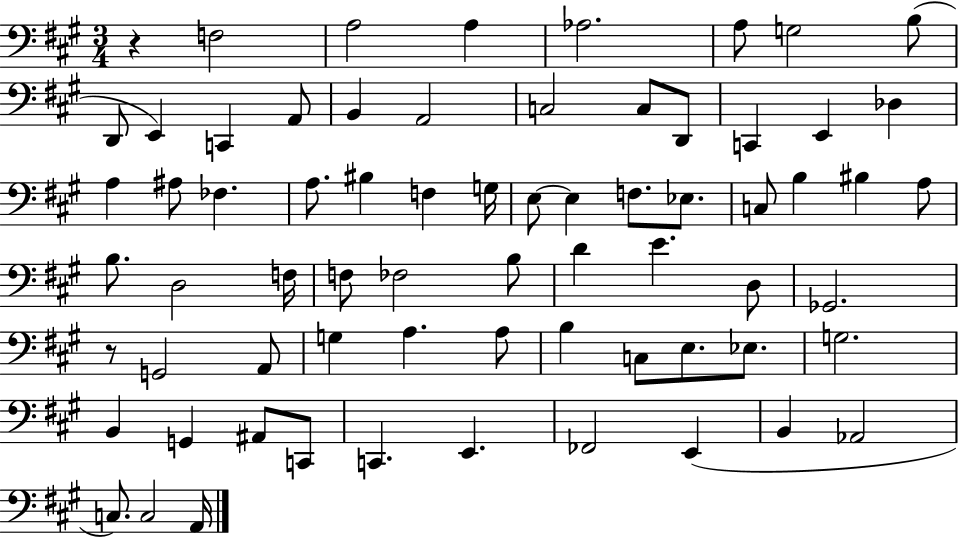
R/q F3/h A3/h A3/q Ab3/h. A3/e G3/h B3/e D2/e E2/q C2/q A2/e B2/q A2/h C3/h C3/e D2/e C2/q E2/q Db3/q A3/q A#3/e Fb3/q. A3/e. B#3/q F3/q G3/s E3/e E3/q F3/e. Eb3/e. C3/e B3/q B#3/q A3/e B3/e. D3/h F3/s F3/e Fb3/h B3/e D4/q E4/q. D3/e Gb2/h. R/e G2/h A2/e G3/q A3/q. A3/e B3/q C3/e E3/e. Eb3/e. G3/h. B2/q G2/q A#2/e C2/e C2/q. E2/q. Fb2/h E2/q B2/q Ab2/h C3/e. C3/h A2/s